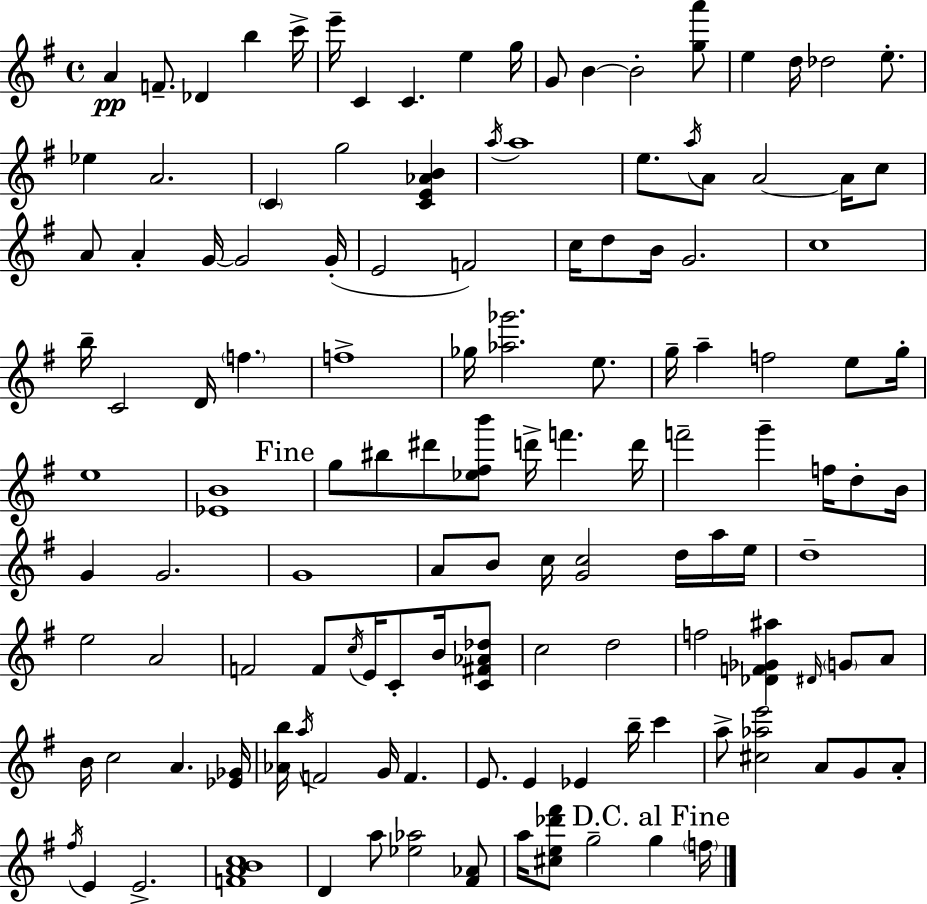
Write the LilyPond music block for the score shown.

{
  \clef treble
  \time 4/4
  \defaultTimeSignature
  \key e \minor
  a'4\pp f'8.-- des'4 b''4 c'''16-> | e'''16-- c'4 c'4. e''4 g''16 | g'8 b'4~ b'2-. <g'' a'''>8 | e''4 d''16 des''2 e''8.-. | \break ees''4 a'2. | \parenthesize c'4 g''2 <c' e' aes' b'>4 | \acciaccatura { a''16 } a''1 | e''8. \acciaccatura { a''16 } a'8 a'2~ a'16 c''8 | \break a'8 a'4-. g'16~ g'2 g'16-.( | e'2 f'2) | c''16 d''8 b'16 g'2. | c''1 | \break b''16-- c'2 d'16 \parenthesize f''4. | f''1-> | ges''16 <aes'' ges'''>2. e''8. | g''16-- a''4-- f''2 e''8 g''16-. | \break e''1 | <ees' b'>1 | \once \override Score.RehearsalMark.break-visibility = #begin-of-line-invisible \once \override Score.RehearsalMark.self-alignment-X = #RIGHT \mark "Fine" g''8 bis''8 dis'''8 <ees'' fis'' b'''>8 d'''16-> f'''4. d'''16 | f'''2-- g'''4-- f''16 d''8-. b'16 | \break g'4 g'2. | g'1 | a'8 b'8 c''16 <g' c''>2 d''16 a''16 e''16 | d''1-- | \break e''2 a'2 | f'2 f'8 \acciaccatura { c''16 } e'16 c'8-. b'16 <c' fis' aes' des''>8 | c''2 d''2 | f''2 <des' f' ges' ais''>4 \grace { dis'16 } \parenthesize g'8 a'8 | \break b'16 c''2 a'4. <ees' ges'>16 | <aes' b''>16 \acciaccatura { a''16 } f'2 g'16 f'4. | e'8. e'4 ees'4 b''16-- c'''4 | a''8-> <cis'' aes'' e'''>2 a'8 g'8 a'8-. | \break \acciaccatura { fis''16 } e'4 e'2.-> | <f' a' b' c''>1 | d'4 a''8 <ees'' aes''>2 <fis' aes'>8 | a''16 <cis'' e'' des''' fis'''>8 g''2-- g''4 \parenthesize f''16 | \break \once \override Score.RehearsalMark.break-visibility = #begin-of-line-invisible \once \override Score.RehearsalMark.self-alignment-X = #RIGHT \mark "D.C. al Fine" \bar "|."
}